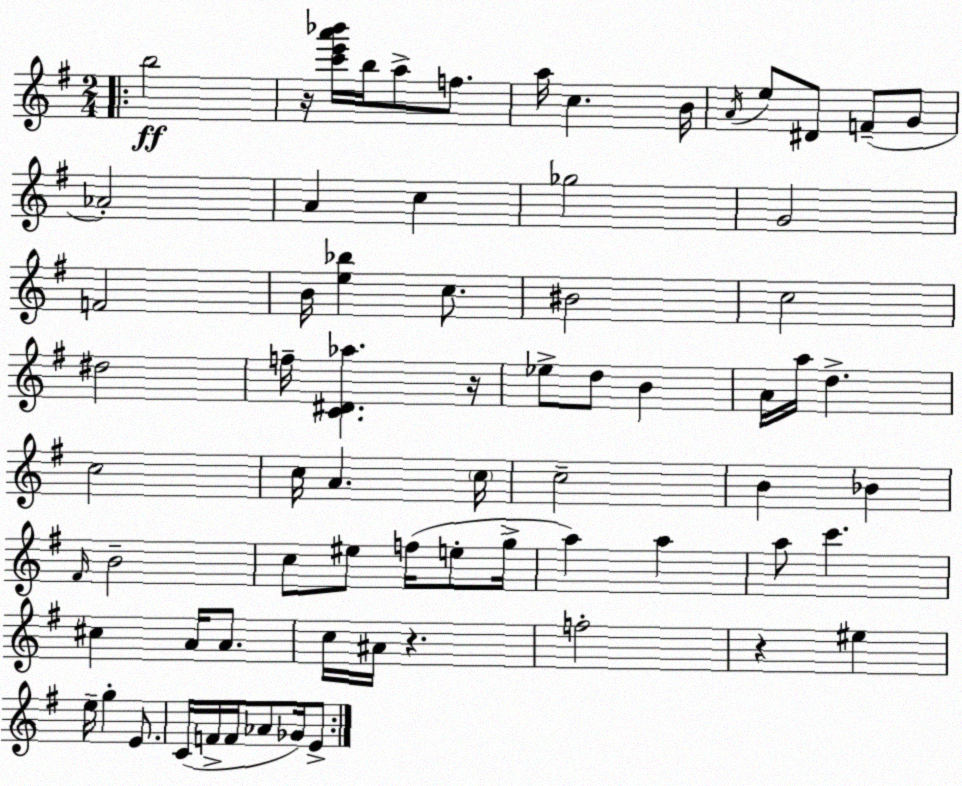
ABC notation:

X:1
T:
M:2/4
L:1/8
K:G
|: !ff!b4 | z/2 [c'e'a'_b']/2 =b/2 !accent!a =f3/2 | a/2 c3 B/2 | {/A/2} e ^D (!tenuto!=F G |
._A4) | A2 c2 | _g4 | G4 |
=F4 | B/2 [e_b]2 c3/2 | ^B4 | c4 |
^d4 | !tenuto!=f/2 [C^D_a]3 z/2 | !accent!_e d B2 | A/2 a/2 !accent!d3 |
c4 | c/2 A3 c/2 | !tenuto!c4 | B2 _B2 |
{F/2} !tenuto!B4 | c ^e (=f/2 .=e !accent!g/2 | a2) a2 | a c'3 |
^c2 A/2 A3/2 | c/2 ^A/2 z3 | .=f4 | z2 ^e2 |
!tenuto!e/2 .g2 E3/2 | (C/2 !accent!=F/2 =F/2 _A _G/2) !accent!E :|